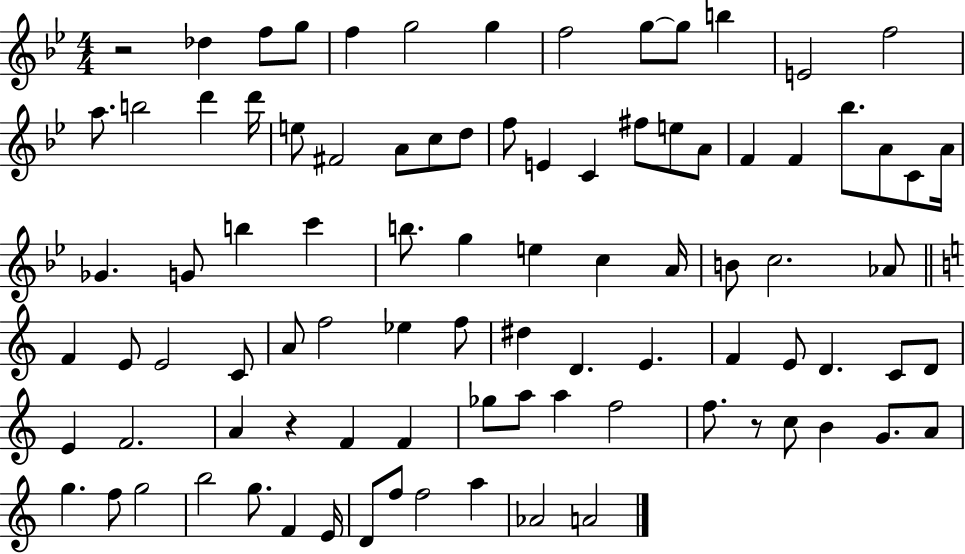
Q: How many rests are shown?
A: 3